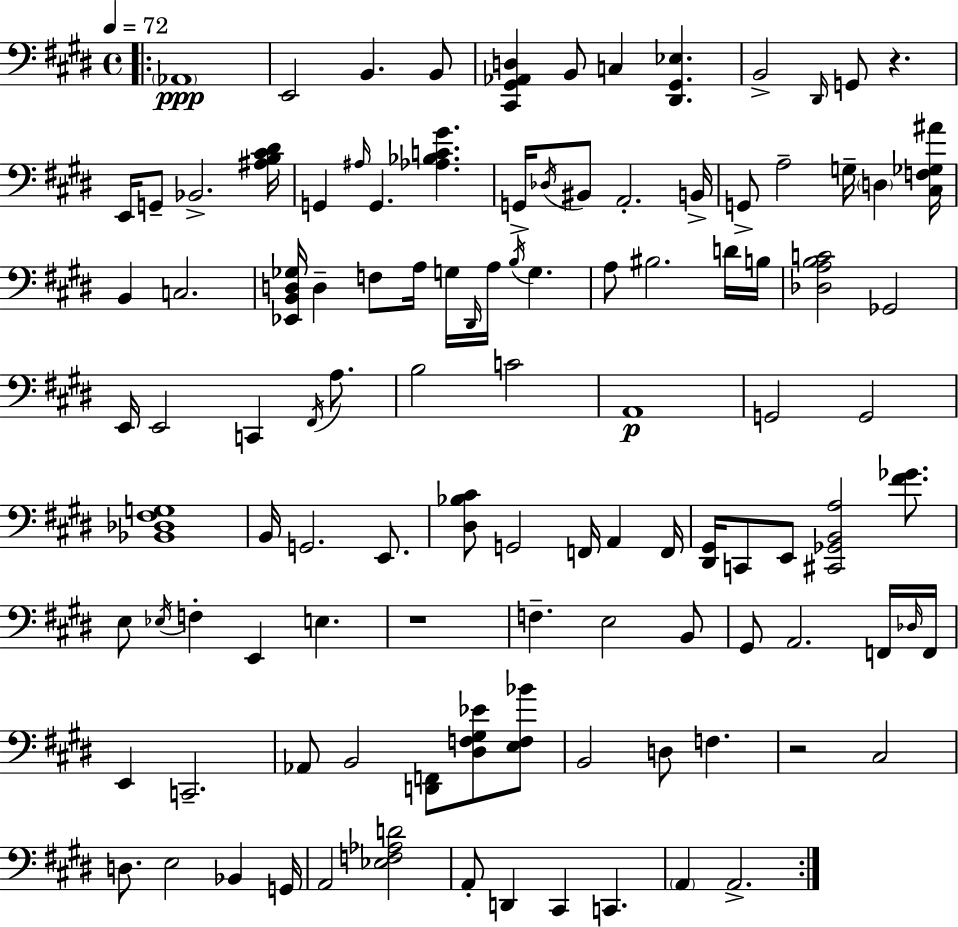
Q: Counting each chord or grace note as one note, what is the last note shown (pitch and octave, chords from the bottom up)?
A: A2